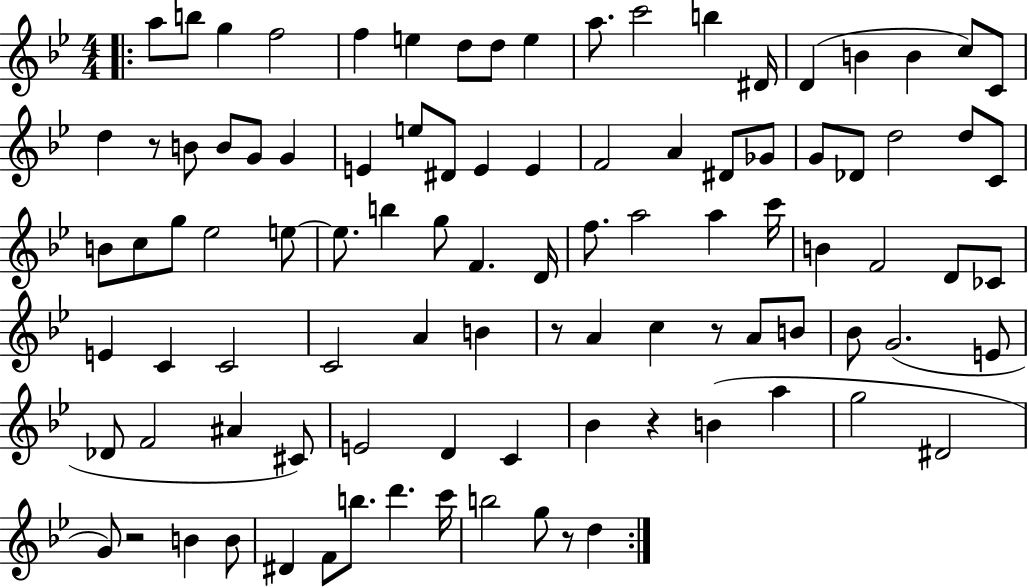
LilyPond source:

{
  \clef treble
  \numericTimeSignature
  \time 4/4
  \key bes \major
  \repeat volta 2 { \bar ".|:" a''8 b''8 g''4 f''2 | f''4 e''4 d''8 d''8 e''4 | a''8. c'''2 b''4 dis'16 | d'4( b'4 b'4 c''8) c'8 | \break d''4 r8 b'8 b'8 g'8 g'4 | e'4 e''8 dis'8 e'4 e'4 | f'2 a'4 dis'8 ges'8 | g'8 des'8 d''2 d''8 c'8 | \break b'8 c''8 g''8 ees''2 e''8~ | e''8. b''4 g''8 f'4. d'16 | f''8. a''2 a''4 c'''16 | b'4 f'2 d'8 ces'8 | \break e'4 c'4 c'2 | c'2 a'4 b'4 | r8 a'4 c''4 r8 a'8 b'8 | bes'8 g'2.( e'8 | \break des'8 f'2 ais'4 cis'8) | e'2 d'4 c'4 | bes'4 r4 b'4( a''4 | g''2 dis'2 | \break g'8) r2 b'4 b'8 | dis'4 f'8 b''8. d'''4. c'''16 | b''2 g''8 r8 d''4 | }
}